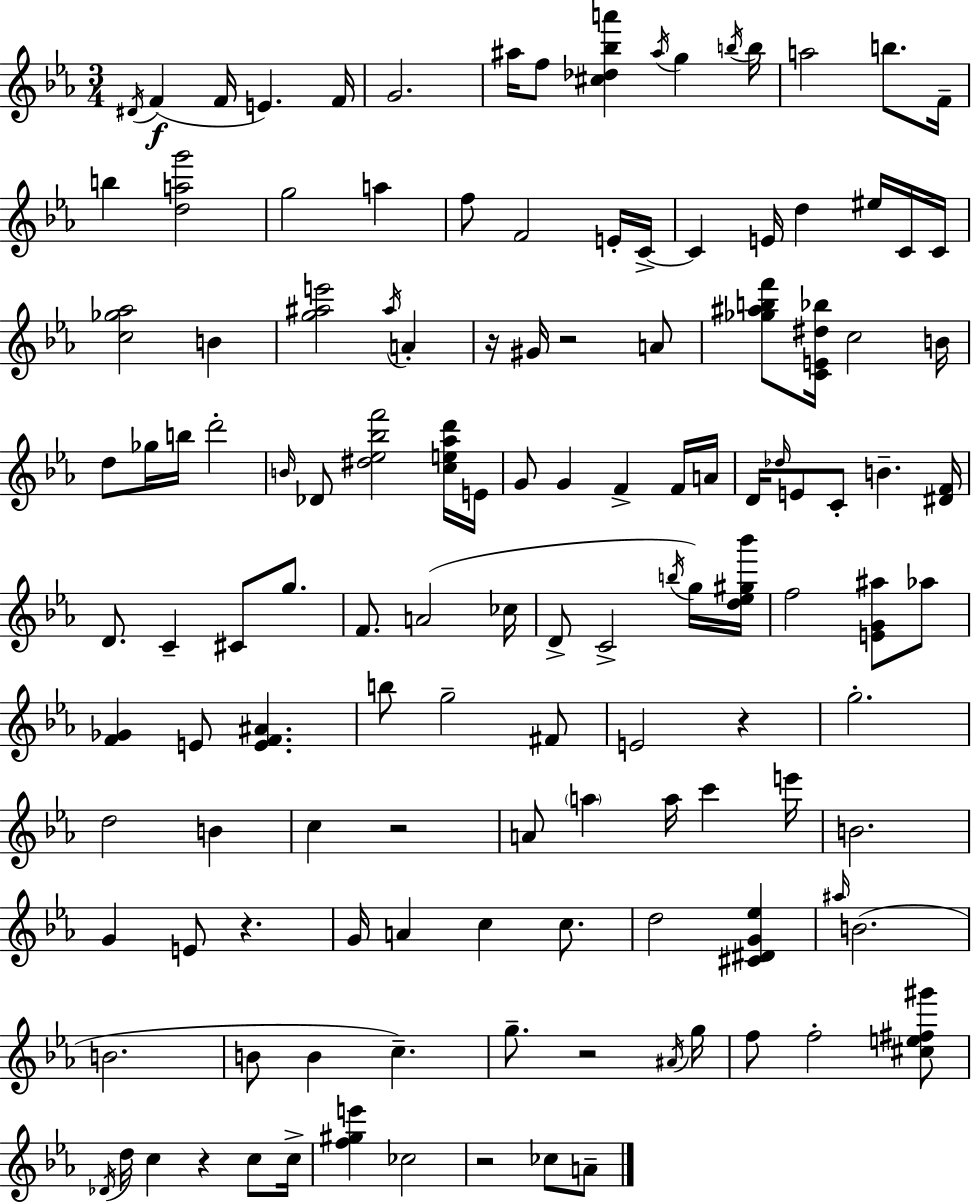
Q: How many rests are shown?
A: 8